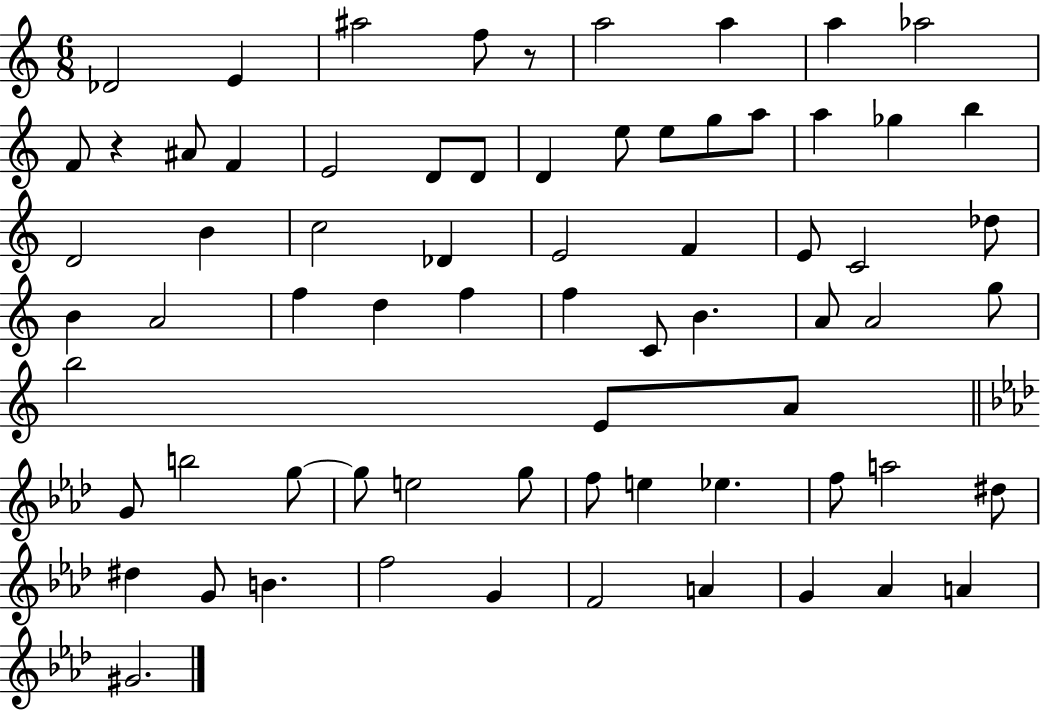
Db4/h E4/q A#5/h F5/e R/e A5/h A5/q A5/q Ab5/h F4/e R/q A#4/e F4/q E4/h D4/e D4/e D4/q E5/e E5/e G5/e A5/e A5/q Gb5/q B5/q D4/h B4/q C5/h Db4/q E4/h F4/q E4/e C4/h Db5/e B4/q A4/h F5/q D5/q F5/q F5/q C4/e B4/q. A4/e A4/h G5/e B5/h E4/e A4/e G4/e B5/h G5/e G5/e E5/h G5/e F5/e E5/q Eb5/q. F5/e A5/h D#5/e D#5/q G4/e B4/q. F5/h G4/q F4/h A4/q G4/q Ab4/q A4/q G#4/h.